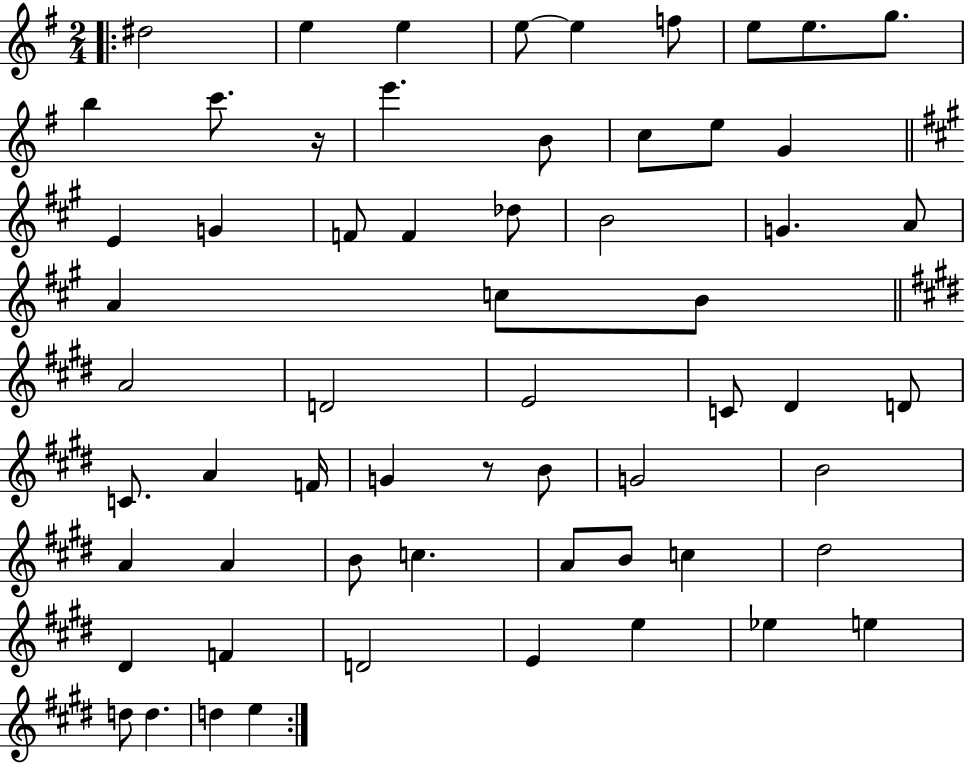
{
  \clef treble
  \numericTimeSignature
  \time 2/4
  \key g \major
  \repeat volta 2 { \bar ".|:" dis''2 | e''4 e''4 | e''8~ e''4 f''8 | e''8 e''8. g''8. | \break b''4 c'''8. r16 | e'''4. b'8 | c''8 e''8 g'4 | \bar "||" \break \key a \major e'4 g'4 | f'8 f'4 des''8 | b'2 | g'4. a'8 | \break a'4 c''8 b'8 | \bar "||" \break \key e \major a'2 | d'2 | e'2 | c'8 dis'4 d'8 | \break c'8. a'4 f'16 | g'4 r8 b'8 | g'2 | b'2 | \break a'4 a'4 | b'8 c''4. | a'8 b'8 c''4 | dis''2 | \break dis'4 f'4 | d'2 | e'4 e''4 | ees''4 e''4 | \break d''8 d''4. | d''4 e''4 | }
}